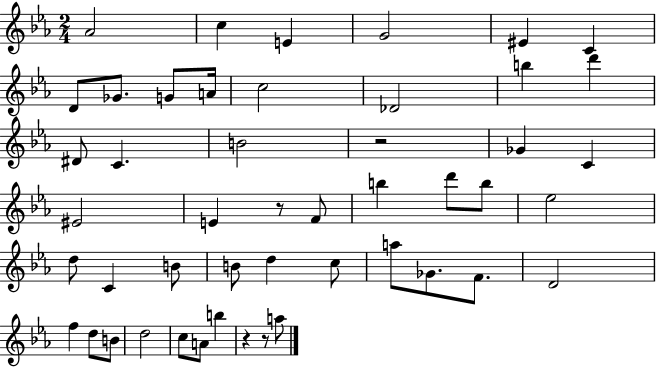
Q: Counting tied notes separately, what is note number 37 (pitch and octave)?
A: F5